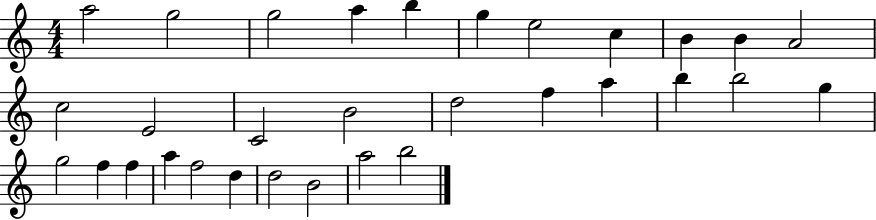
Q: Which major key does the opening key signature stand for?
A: C major